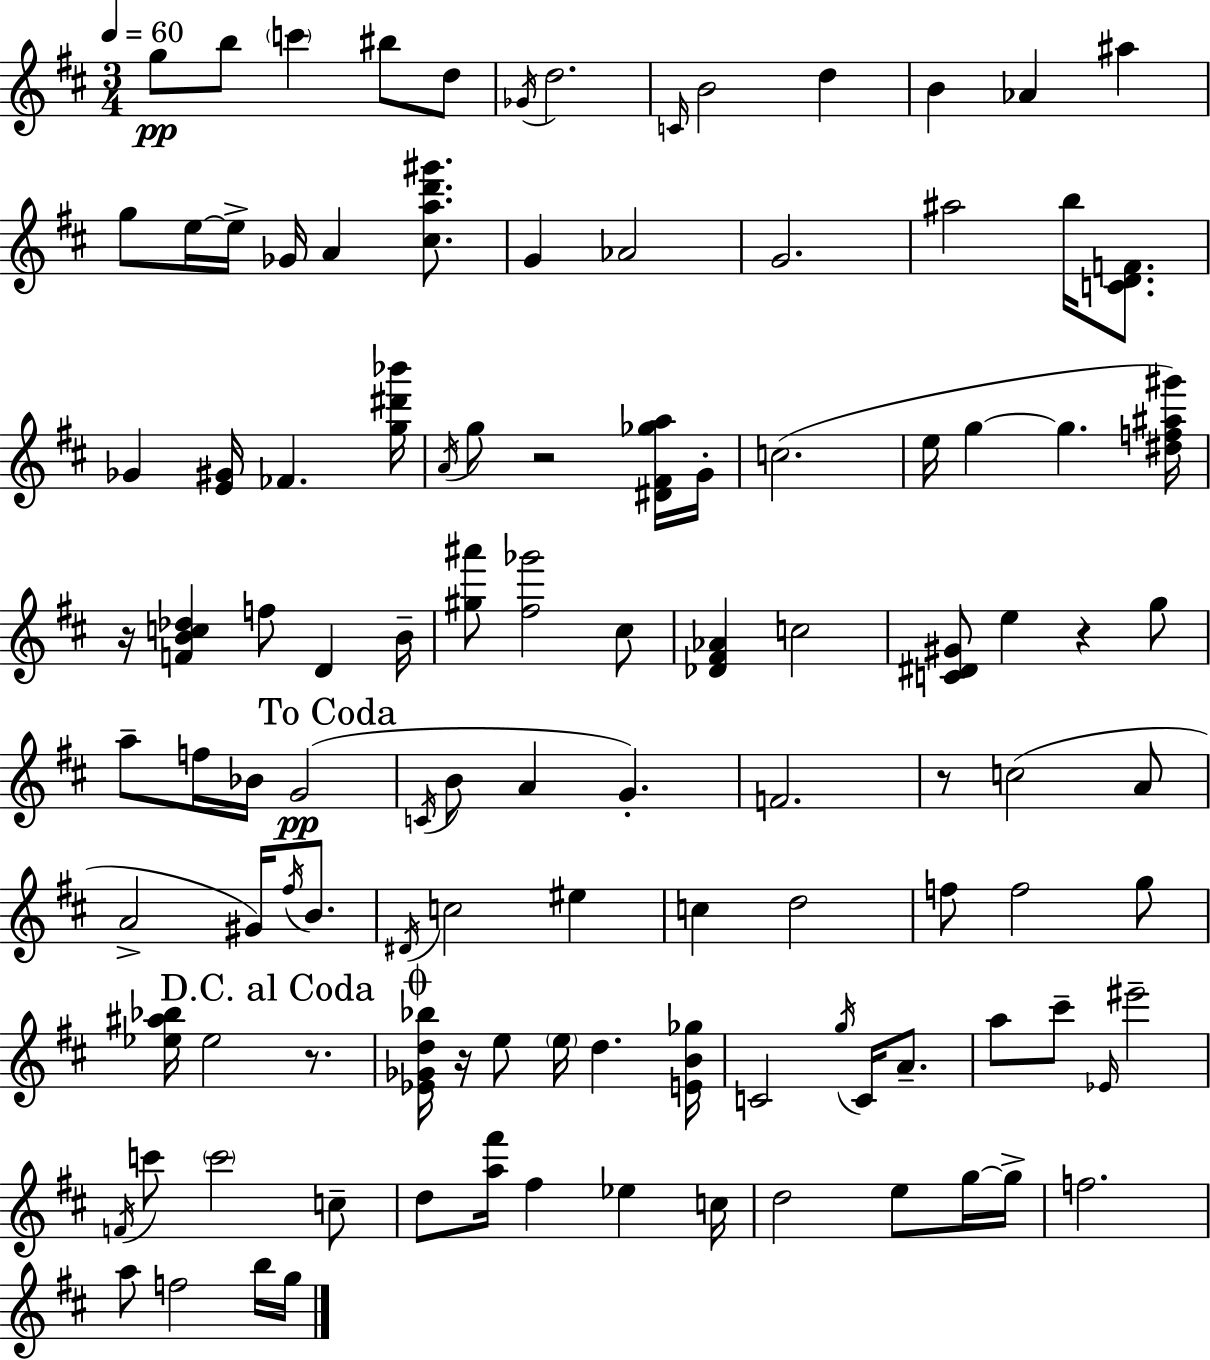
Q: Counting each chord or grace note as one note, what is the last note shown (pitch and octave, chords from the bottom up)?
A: G5